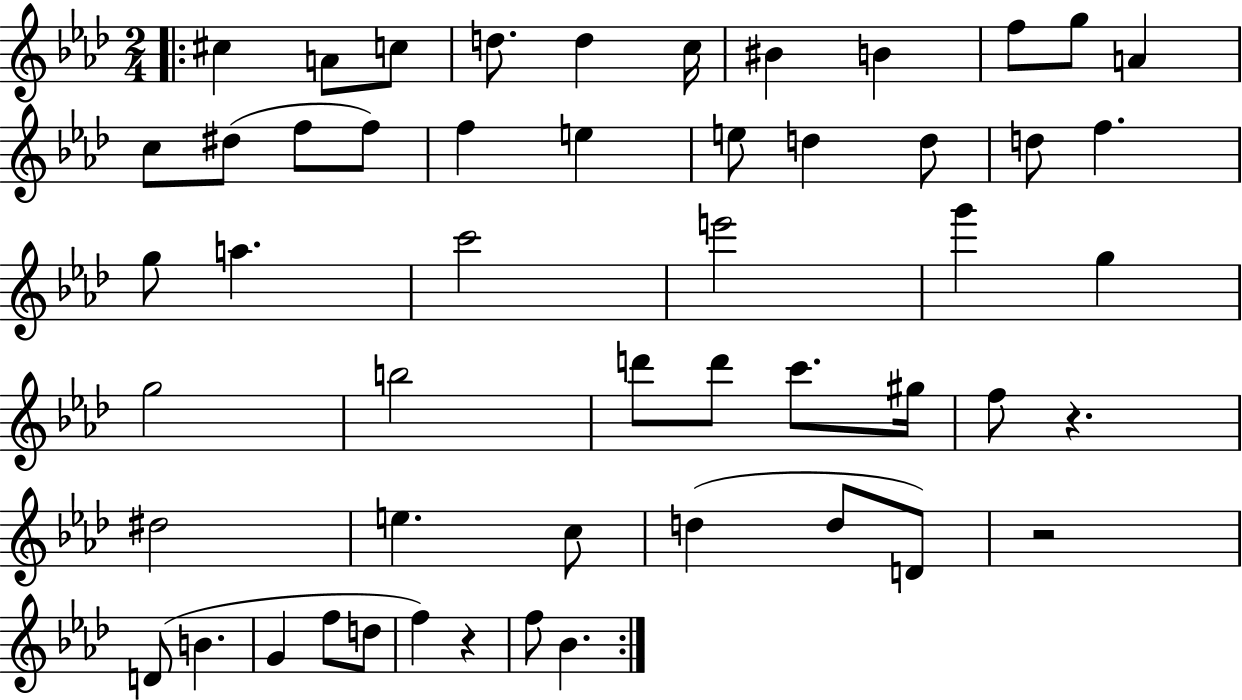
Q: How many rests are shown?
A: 3